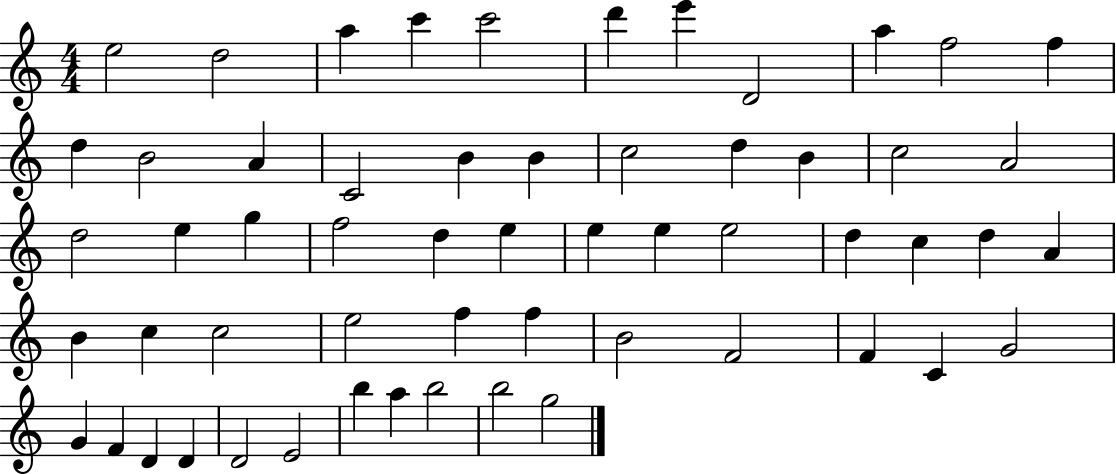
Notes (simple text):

E5/h D5/h A5/q C6/q C6/h D6/q E6/q D4/h A5/q F5/h F5/q D5/q B4/h A4/q C4/h B4/q B4/q C5/h D5/q B4/q C5/h A4/h D5/h E5/q G5/q F5/h D5/q E5/q E5/q E5/q E5/h D5/q C5/q D5/q A4/q B4/q C5/q C5/h E5/h F5/q F5/q B4/h F4/h F4/q C4/q G4/h G4/q F4/q D4/q D4/q D4/h E4/h B5/q A5/q B5/h B5/h G5/h